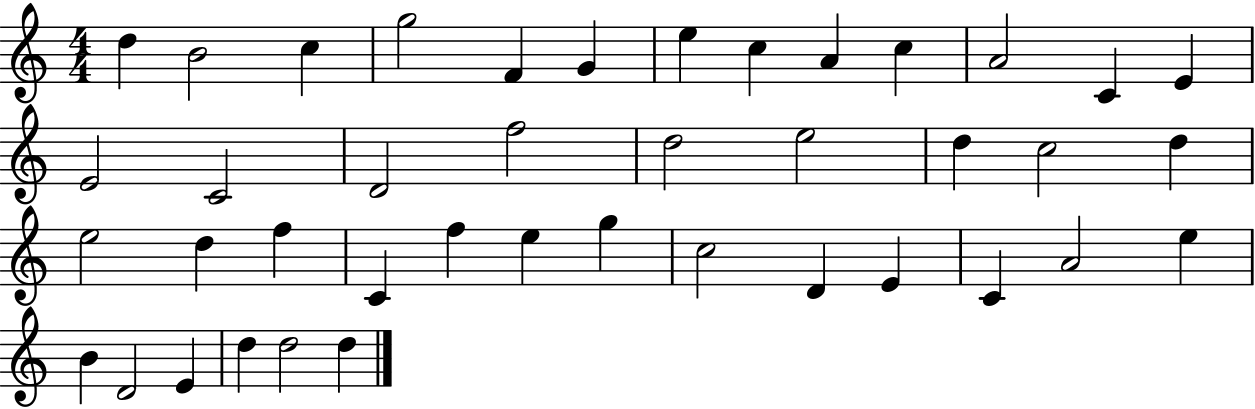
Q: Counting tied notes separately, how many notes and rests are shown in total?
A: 41